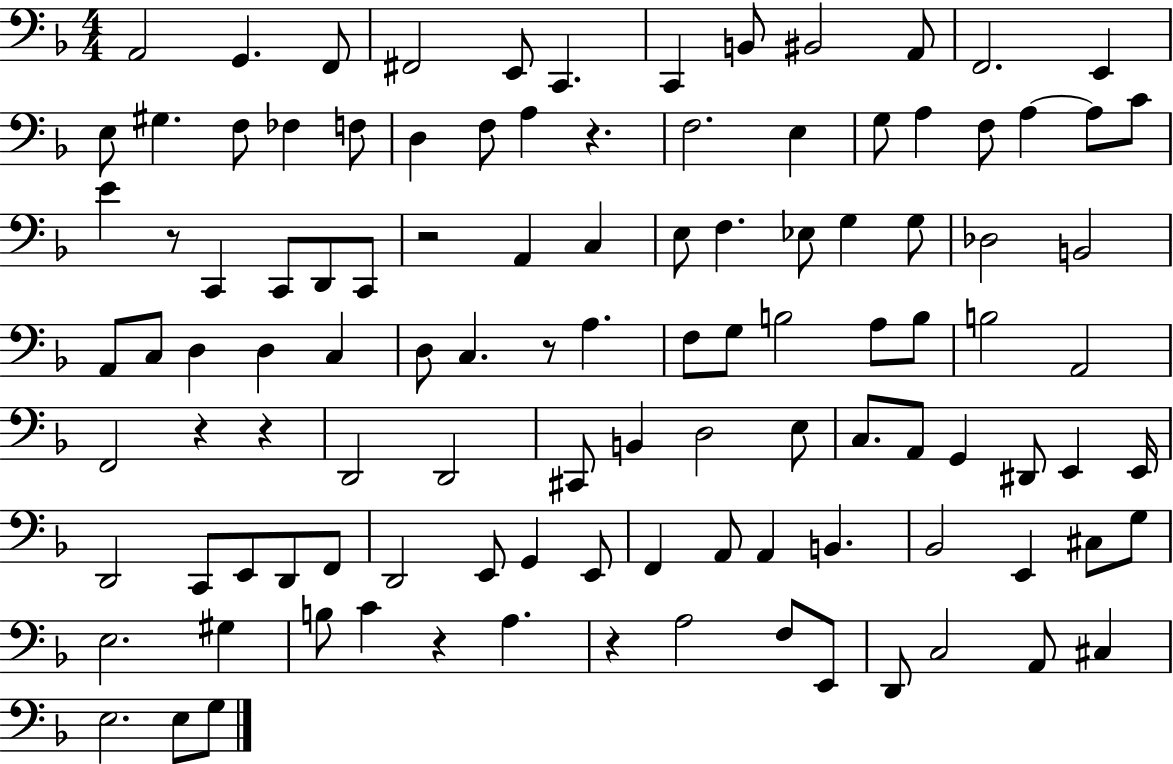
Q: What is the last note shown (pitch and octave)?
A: G3